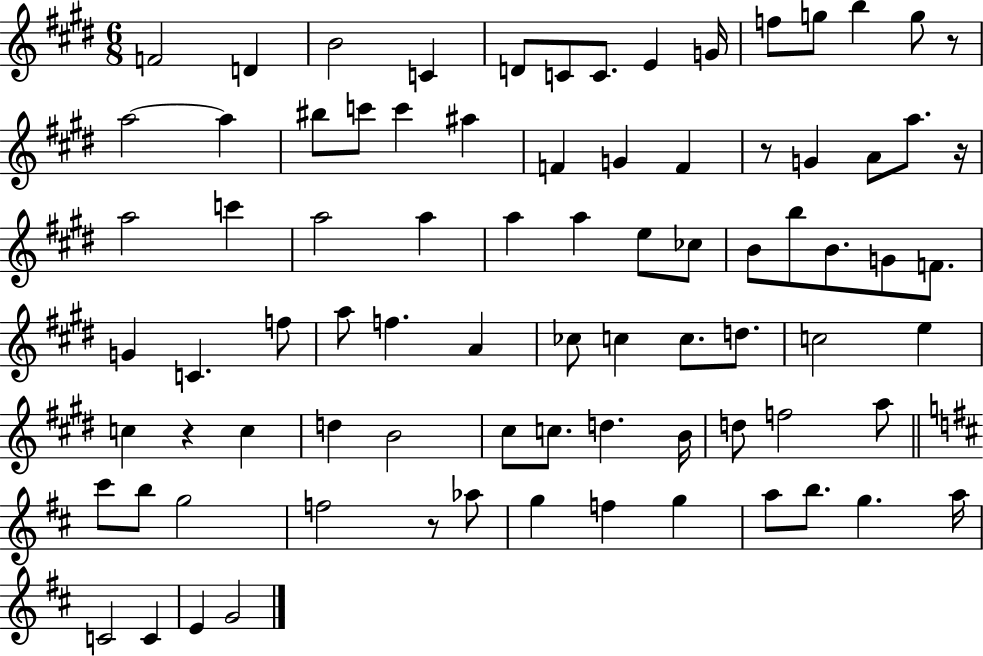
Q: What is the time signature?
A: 6/8